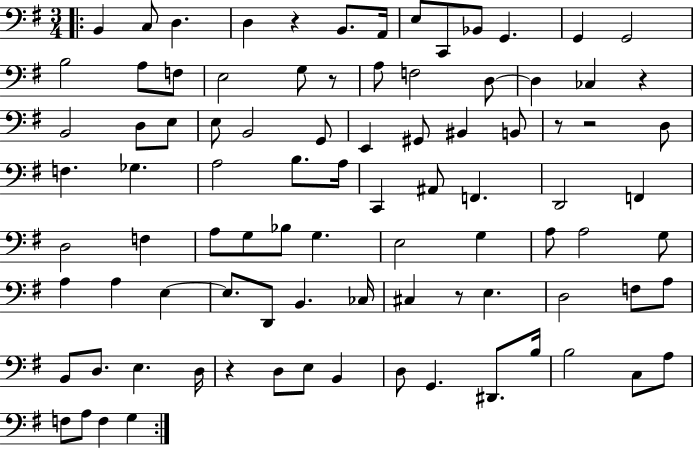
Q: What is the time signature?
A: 3/4